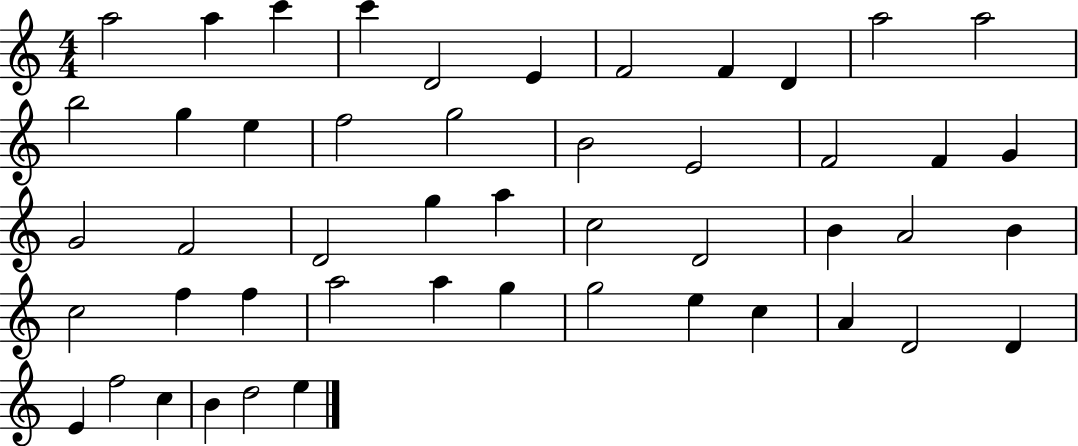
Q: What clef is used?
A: treble